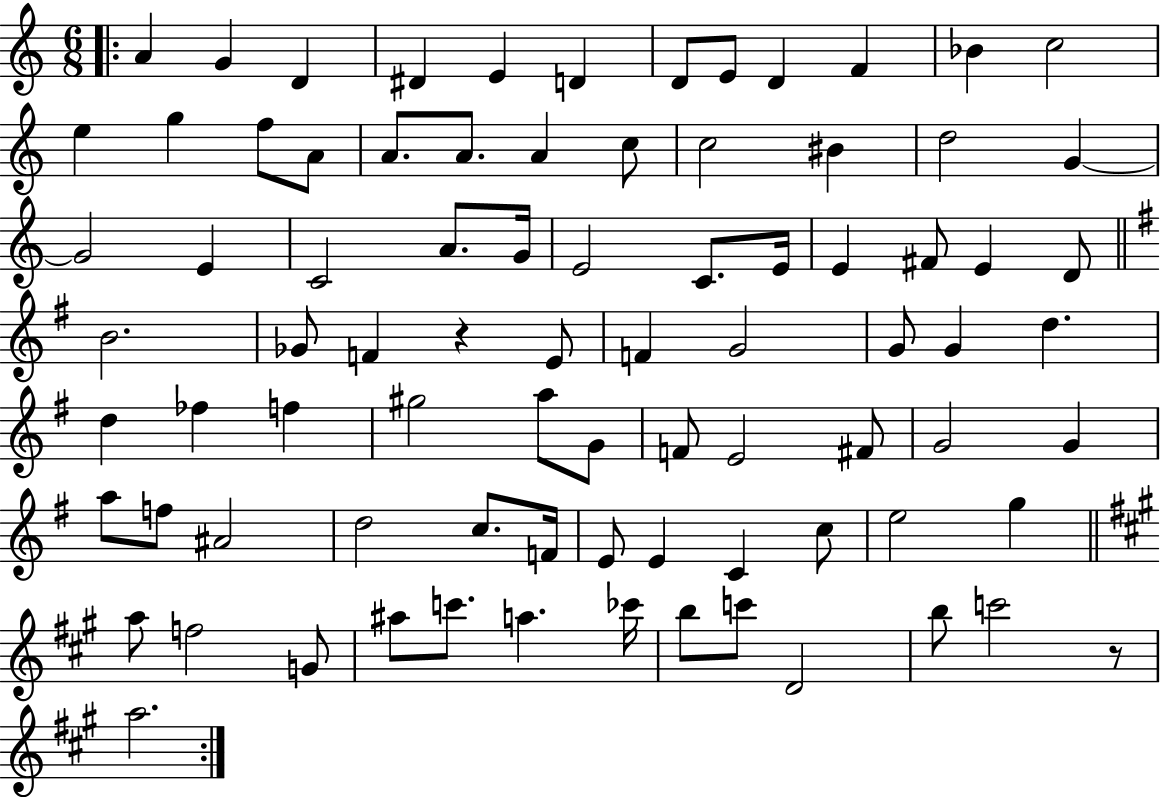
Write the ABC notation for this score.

X:1
T:
M:6/8
L:1/8
K:C
|: A2 G2 D2 | ^D2 E2 =D2 | D E D2 F2 | _B2 c4 |
e2 g2 f A | A3/2 A3/2 A2 c | c4 ^B2 | d4 G2- |
G4 E2 | C4 A3/2 G/2 | E4 C3/2 E/2 | E2 ^F E2 D ||
K:Em
B6 | _G =F2 z2 E | =F2 G4 | G G2 d3 |
d2 _f2 =f2 | ^g4 a =G | =F E4 ^F | G4 G2 |
a =f ^A4 | d4 c3/2 =F/2 | E E2 C2 c | e4 g2 ||
K:A
a =f4 =G | ^a =c'3/2 =a3 _c'/2 | b =c' D4 | b =c'4 z |
a6 :|